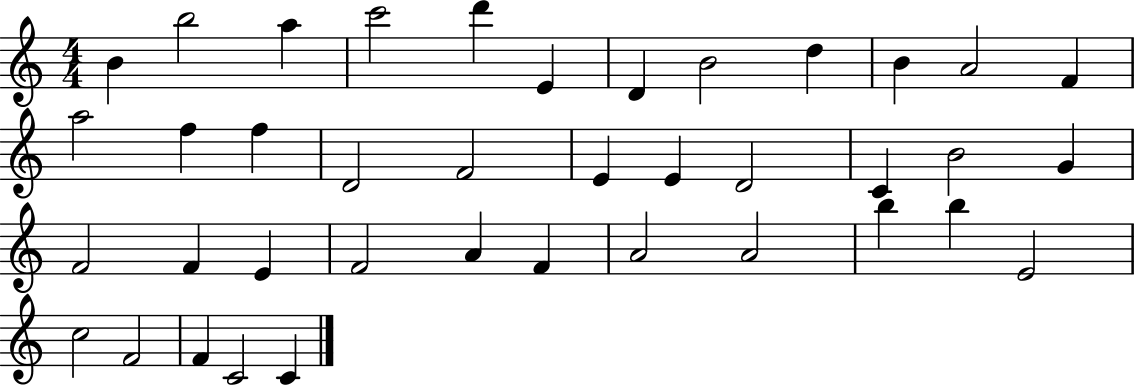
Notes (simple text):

B4/q B5/h A5/q C6/h D6/q E4/q D4/q B4/h D5/q B4/q A4/h F4/q A5/h F5/q F5/q D4/h F4/h E4/q E4/q D4/h C4/q B4/h G4/q F4/h F4/q E4/q F4/h A4/q F4/q A4/h A4/h B5/q B5/q E4/h C5/h F4/h F4/q C4/h C4/q